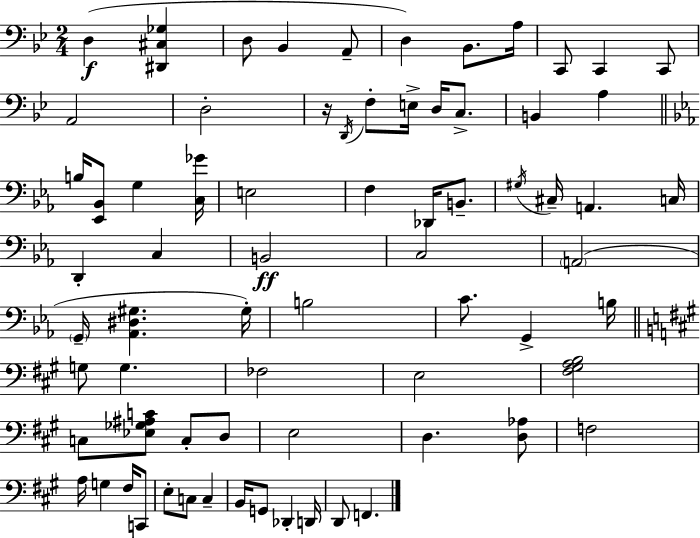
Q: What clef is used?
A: bass